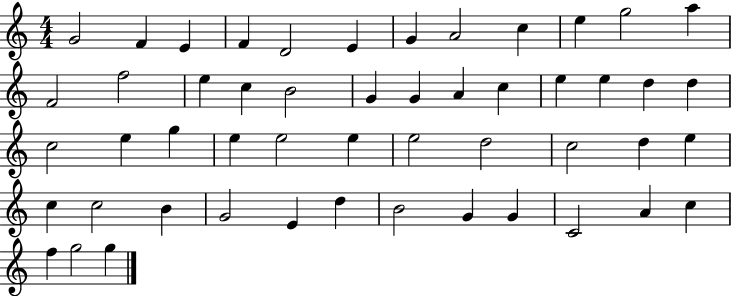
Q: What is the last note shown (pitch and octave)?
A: G5